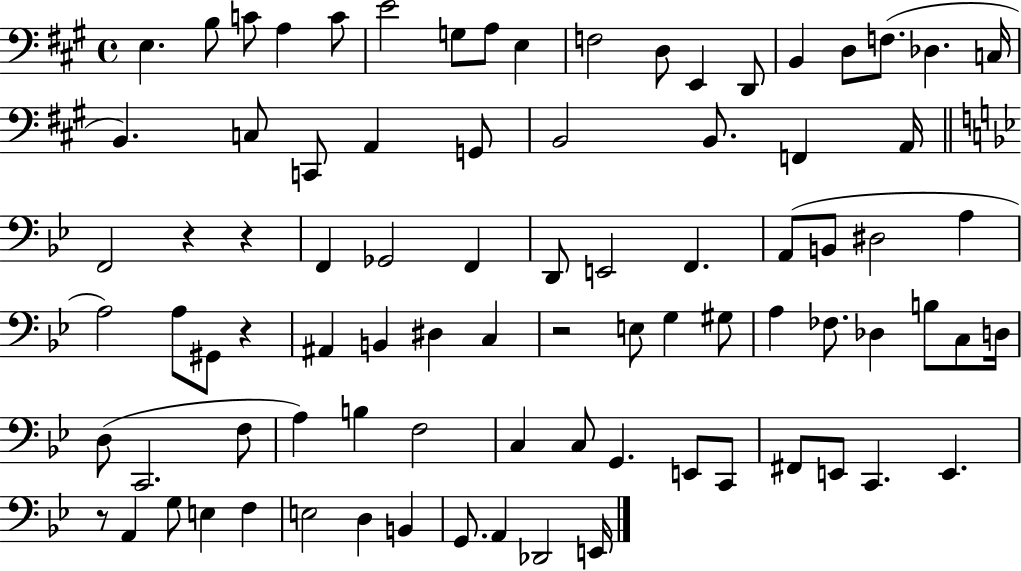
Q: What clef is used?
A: bass